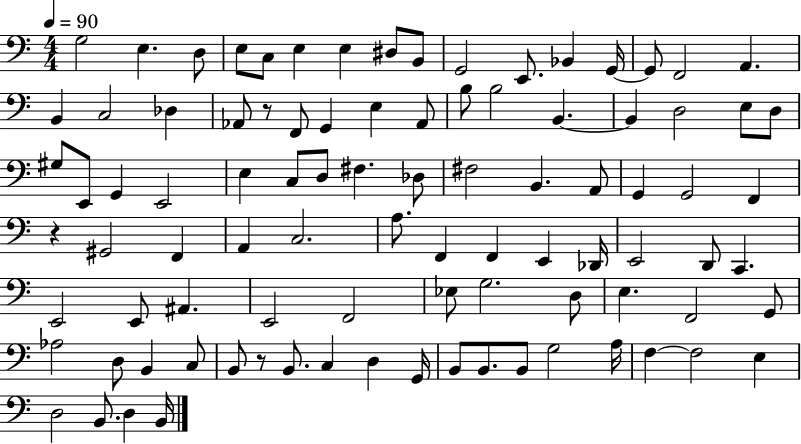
{
  \clef bass
  \numericTimeSignature
  \time 4/4
  \key c \major
  \tempo 4 = 90
  g2 e4. d8 | e8 c8 e4 e4 dis8 b,8 | g,2 e,8. bes,4 g,16~ | g,8 f,2 a,4. | \break b,4 c2 des4 | aes,8 r8 f,8 g,4 e4 aes,8 | b8 b2 b,4.~ | b,4 d2 e8 d8 | \break gis8 e,8 g,4 e,2 | e4 c8 d8 fis4. des8 | fis2 b,4. a,8 | g,4 g,2 f,4 | \break r4 gis,2 f,4 | a,4 c2. | a8. f,4 f,4 e,4 des,16 | e,2 d,8 c,4. | \break e,2 e,8 ais,4. | e,2 f,2 | ees8 g2. d8 | e4. f,2 g,8 | \break aes2 d8 b,4 c8 | b,8 r8 b,8. c4 d4 g,16 | b,8 b,8. b,8 g2 a16 | f4~ f2 e4 | \break d2 b,8. d4 b,16 | \bar "|."
}